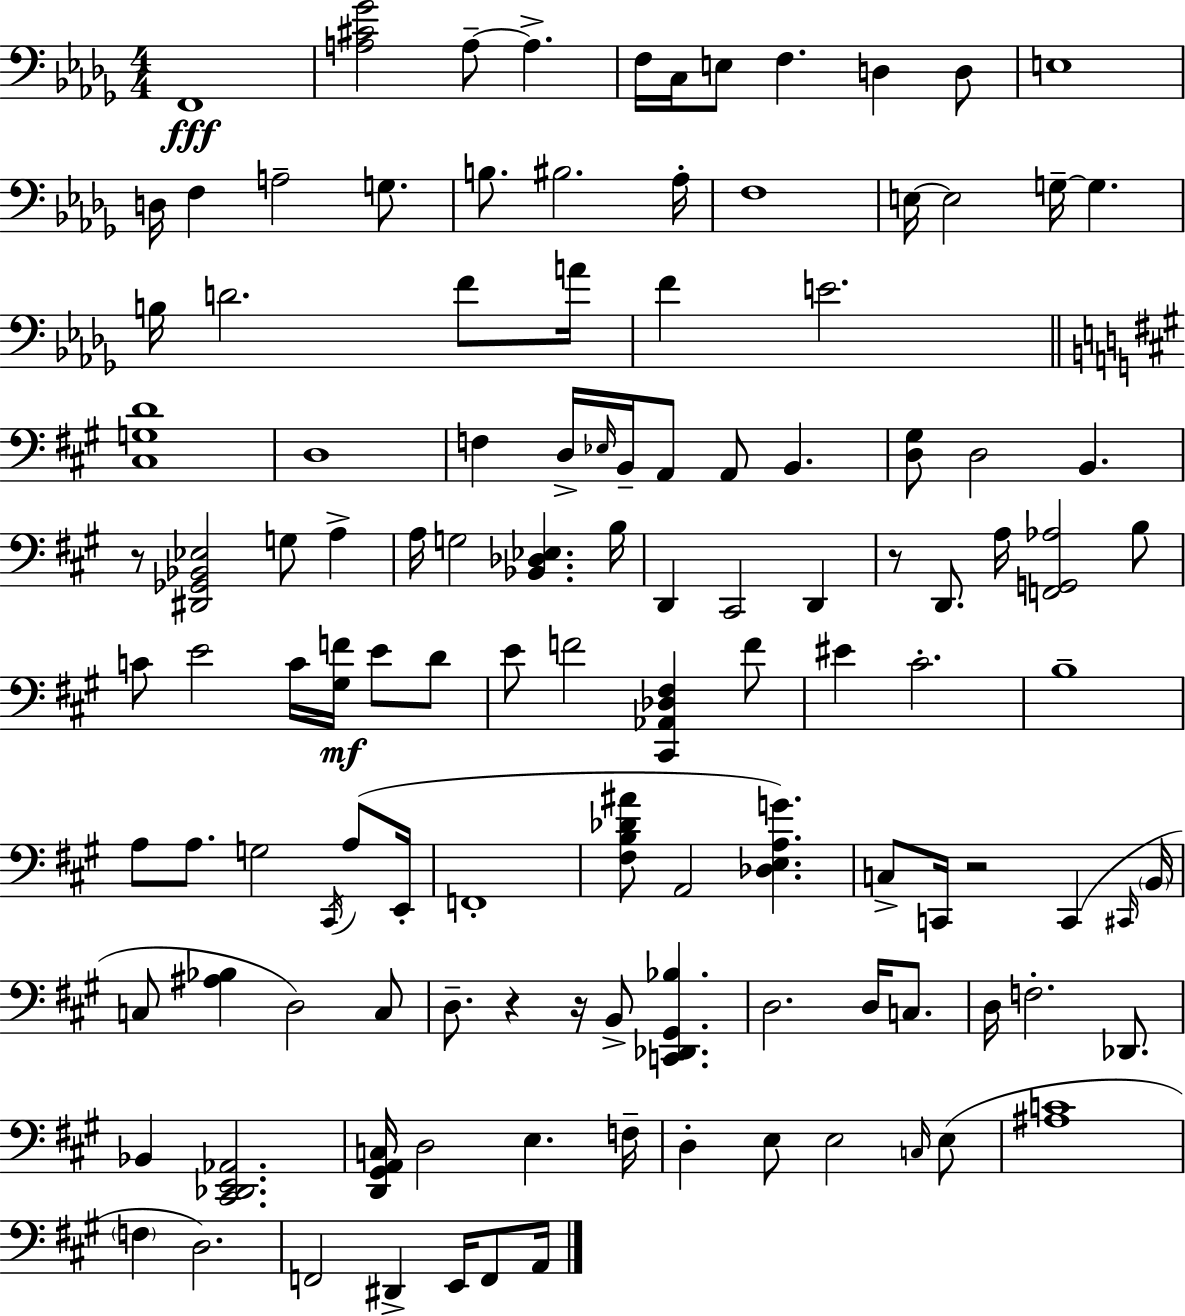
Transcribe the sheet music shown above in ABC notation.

X:1
T:
M:4/4
L:1/8
K:Bbm clef=bass
!fff!F,,8 | [=A,^CG]4 !tenuto!=A,- !accent!=A,3 | F,/2 C,/2 =E, F,3 =D,2 =D, | =E,8 |
=D,/2 F,2 !tenuto!=A,4 =G,3/2 | =B,3/2 ^B,6 .A,/2 | F,8 | =E,/2- =E,4 !tenuto!=G,/2- =G,3 |
=B,/2 =D6 F =A/2 | F2 =E6 ||
K:A clef=bass
[C,=G,D]8 | D,8 | =F,2 !accent!D,/2 {_E,/2} !tenuto!B,,/2 A,, A,, B,,3 | [D,G,] D,4 B,,3 |
z [^D,,_G,,_B,,_E,]4 =G, !accent!A,2 | A,/2 =G,4 [_B,,_D,_E,]3 =B,/2 | D,,2 C,,4 D,,2 | z D,,3/2 A,/2 [=F,,=G,,_A,]4 B, |
=C E4 =C/2 !mf![G,=F]/2 E D | E =F4 [C,,_A,,_D,^F,]2 =F | ^E2 .C6 | !tenuto!B,8 |
A, A,3/2 =G,4 {/C,,/2} (A, .E,,/2 | .=F,,8 | [F,B,_D^A] =A,,4 [_D,E,=A,=G]3) | !accent!=C, =C,,/2 z4 (=C,,2 {^C,,/2} B,,/2 |
=C, [^A,_B,]2 D,4) =C, | !tenuto!D,3/2 z2 z/2 !accent!B,, [=C,,_D,,G,,_B,]3 | D,6 D,/2 =C,3/2 | D,/2 .=F,6 _D,,3/2 |
_B,,2 [C,,_D,,E,,_A,,]6 | [D,,G,,A,,=C,]/2 D,4 E,3 !tenuto!=F,/2 | .D,2 E, E,4 {=C,/2} (E, | [^A,=C]8 |
=F,2 D,6) | =F,,4 !accent!^D,,2 E,,/2 =F,, A,,/2 |]